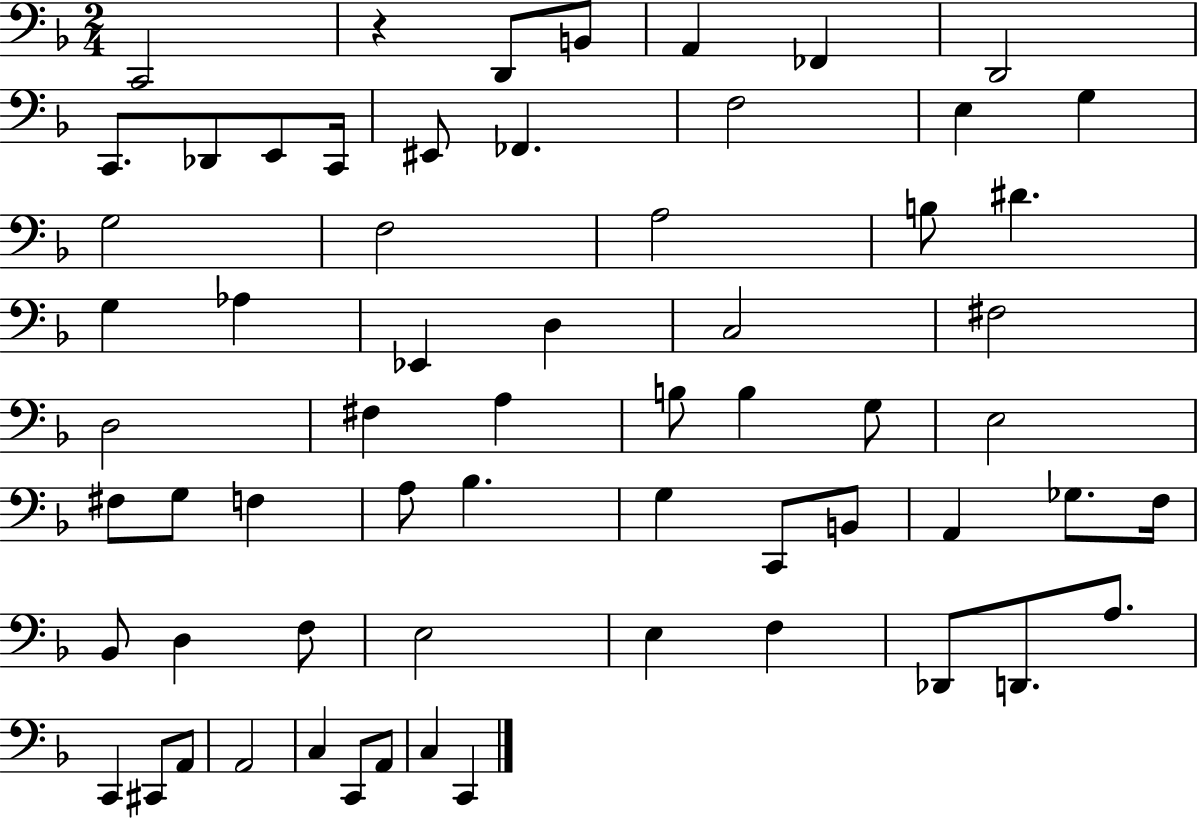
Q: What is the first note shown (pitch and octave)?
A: C2